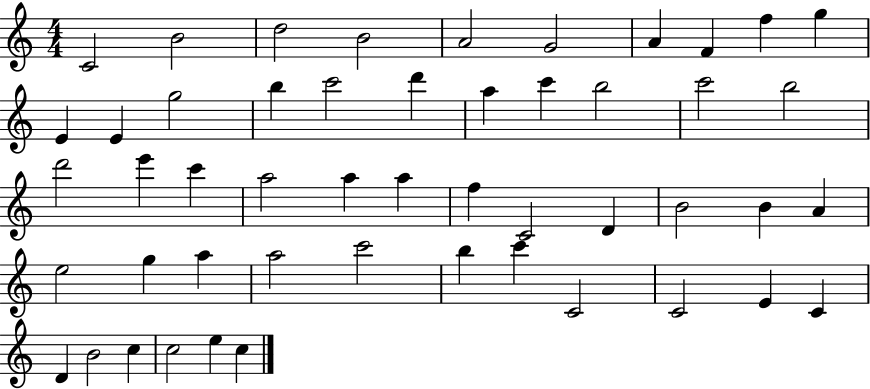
X:1
T:
M:4/4
L:1/8
K:C
C4 B4 | d4 B4 | A4 G4 | A2 F2 f2 g2 |
E2 E2 g4 | b2 c'4 d'2 | a2 c'2 b4 | c'4 b4 |
d'4 e'2 c'2 | a4 a2 a2 | f2 C4 D2 | B4 B2 A2 |
e4 g2 a2 | a4 c'4 | b2 c'2 C4 | C4 E2 C2 |
D2 B4 c2 | c4 e2 c2 |]